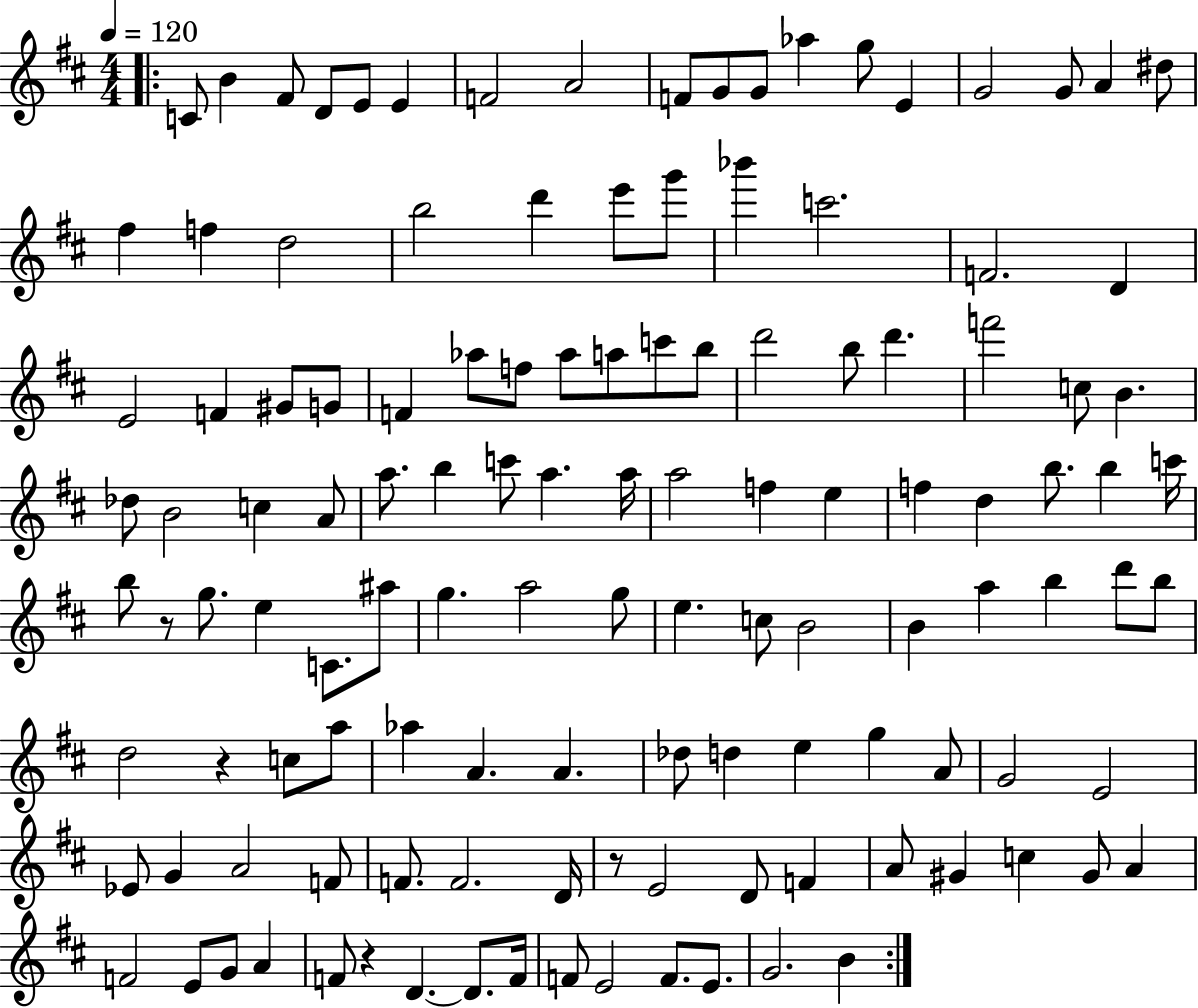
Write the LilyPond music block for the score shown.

{
  \clef treble
  \numericTimeSignature
  \time 4/4
  \key d \major
  \tempo 4 = 120
  \repeat volta 2 { \bar ".|:" c'8 b'4 fis'8 d'8 e'8 e'4 | f'2 a'2 | f'8 g'8 g'8 aes''4 g''8 e'4 | g'2 g'8 a'4 dis''8 | \break fis''4 f''4 d''2 | b''2 d'''4 e'''8 g'''8 | bes'''4 c'''2. | f'2. d'4 | \break e'2 f'4 gis'8 g'8 | f'4 aes''8 f''8 aes''8 a''8 c'''8 b''8 | d'''2 b''8 d'''4. | f'''2 c''8 b'4. | \break des''8 b'2 c''4 a'8 | a''8. b''4 c'''8 a''4. a''16 | a''2 f''4 e''4 | f''4 d''4 b''8. b''4 c'''16 | \break b''8 r8 g''8. e''4 c'8. ais''8 | g''4. a''2 g''8 | e''4. c''8 b'2 | b'4 a''4 b''4 d'''8 b''8 | \break d''2 r4 c''8 a''8 | aes''4 a'4. a'4. | des''8 d''4 e''4 g''4 a'8 | g'2 e'2 | \break ees'8 g'4 a'2 f'8 | f'8. f'2. d'16 | r8 e'2 d'8 f'4 | a'8 gis'4 c''4 gis'8 a'4 | \break f'2 e'8 g'8 a'4 | f'8 r4 d'4.~ d'8. f'16 | f'8 e'2 f'8. e'8. | g'2. b'4 | \break }
}